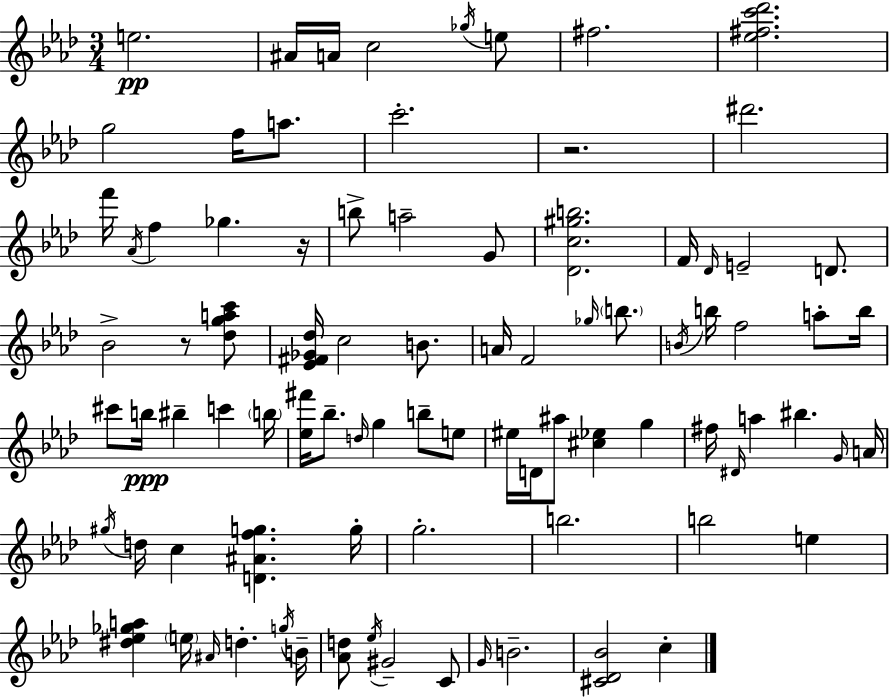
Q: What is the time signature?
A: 3/4